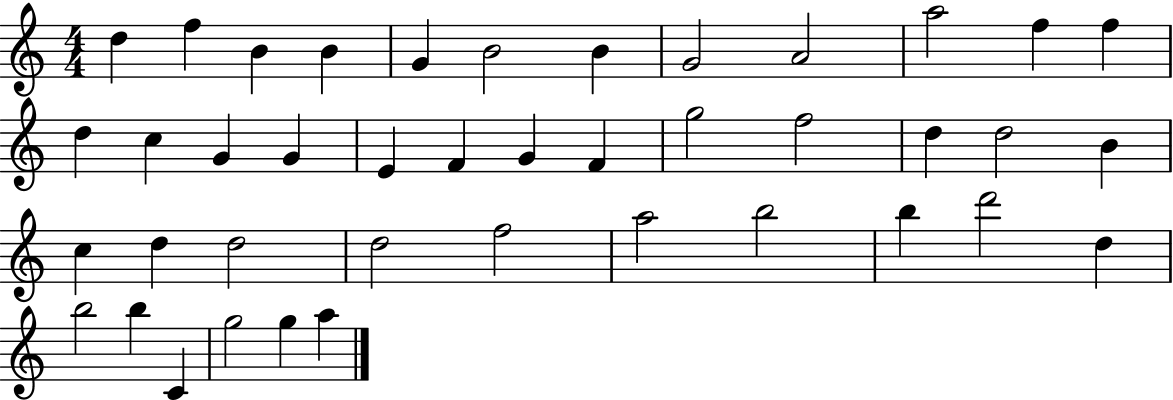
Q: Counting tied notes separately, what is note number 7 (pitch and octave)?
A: B4